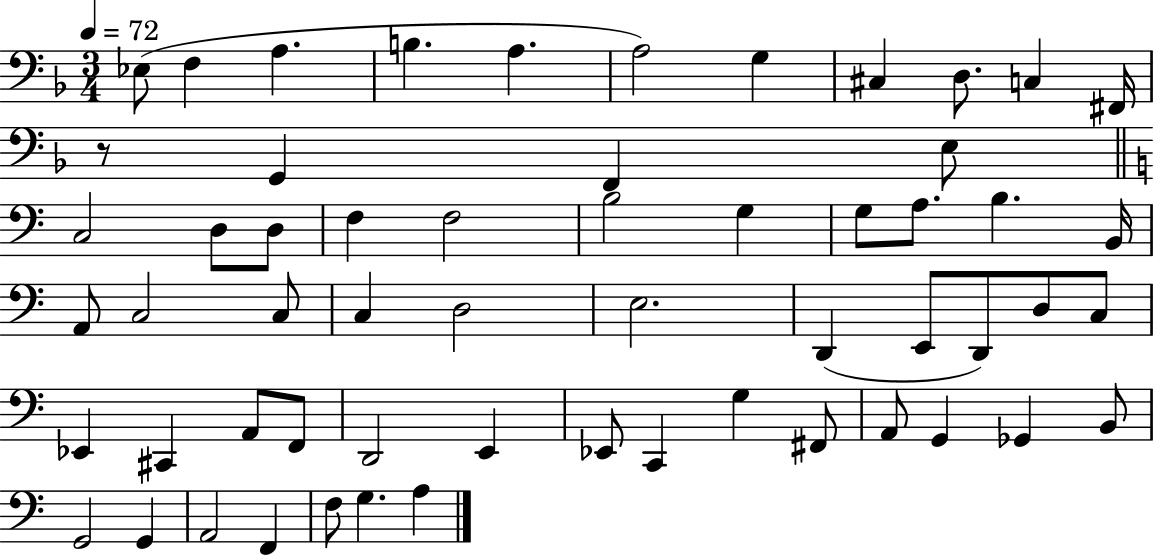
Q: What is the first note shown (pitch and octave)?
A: Eb3